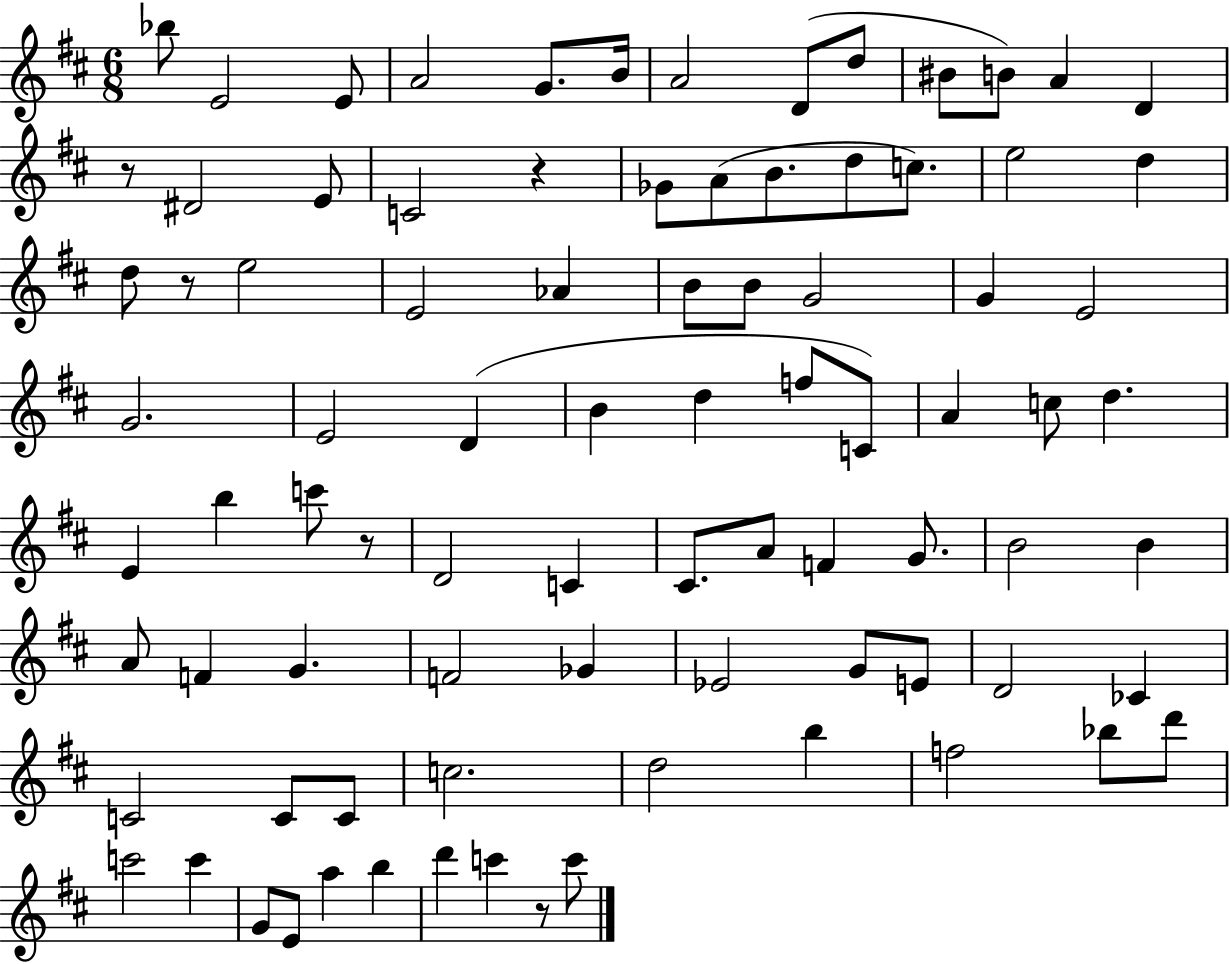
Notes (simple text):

Bb5/e E4/h E4/e A4/h G4/e. B4/s A4/h D4/e D5/e B#4/e B4/e A4/q D4/q R/e D#4/h E4/e C4/h R/q Gb4/e A4/e B4/e. D5/e C5/e. E5/h D5/q D5/e R/e E5/h E4/h Ab4/q B4/e B4/e G4/h G4/q E4/h G4/h. E4/h D4/q B4/q D5/q F5/e C4/e A4/q C5/e D5/q. E4/q B5/q C6/e R/e D4/h C4/q C#4/e. A4/e F4/q G4/e. B4/h B4/q A4/e F4/q G4/q. F4/h Gb4/q Eb4/h G4/e E4/e D4/h Cb4/q C4/h C4/e C4/e C5/h. D5/h B5/q F5/h Bb5/e D6/e C6/h C6/q G4/e E4/e A5/q B5/q D6/q C6/q R/e C6/e